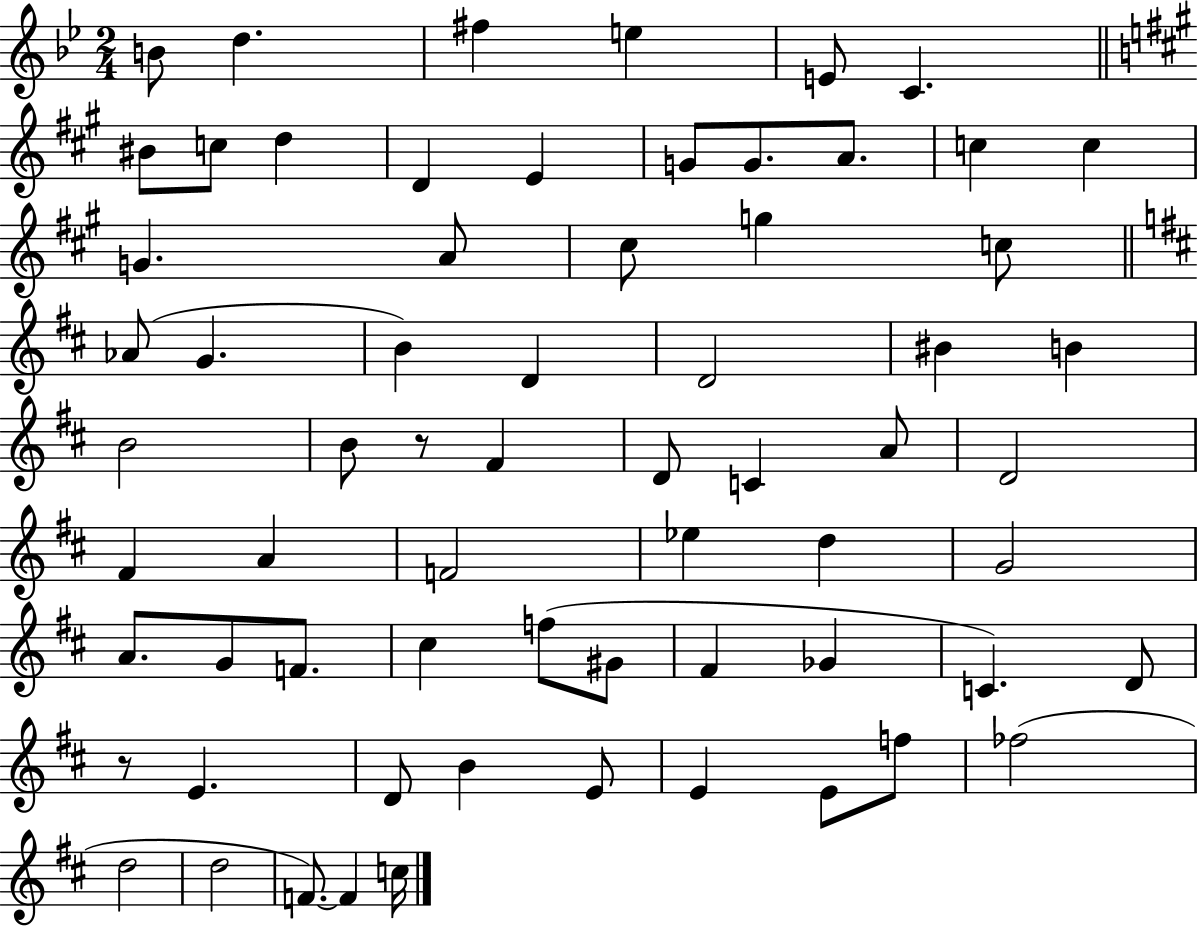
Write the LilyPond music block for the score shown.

{
  \clef treble
  \numericTimeSignature
  \time 2/4
  \key bes \major
  b'8 d''4. | fis''4 e''4 | e'8 c'4. | \bar "||" \break \key a \major bis'8 c''8 d''4 | d'4 e'4 | g'8 g'8. a'8. | c''4 c''4 | \break g'4. a'8 | cis''8 g''4 c''8 | \bar "||" \break \key d \major aes'8( g'4. | b'4) d'4 | d'2 | bis'4 b'4 | \break b'2 | b'8 r8 fis'4 | d'8 c'4 a'8 | d'2 | \break fis'4 a'4 | f'2 | ees''4 d''4 | g'2 | \break a'8. g'8 f'8. | cis''4 f''8( gis'8 | fis'4 ges'4 | c'4.) d'8 | \break r8 e'4. | d'8 b'4 e'8 | e'4 e'8 f''8 | fes''2( | \break d''2 | d''2 | f'8.~) f'4 c''16 | \bar "|."
}